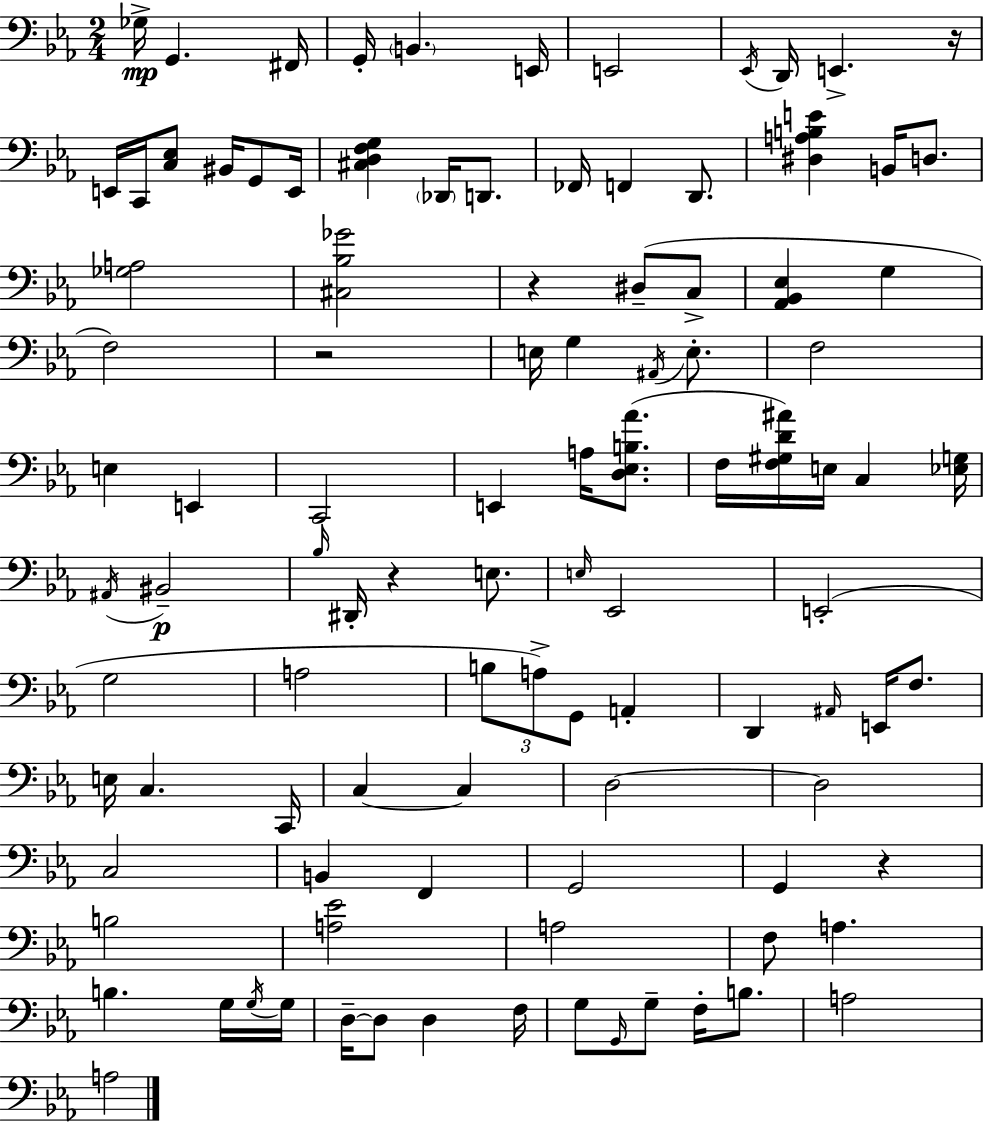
X:1
T:
M:2/4
L:1/8
K:Cm clef=bass
!mp!!accent!_G,/2 =G,,3 ^F,,/2 | .G,,/2 =B,,3 =E,,/2 | =E,,4 | {/E,,/2} D,,/2 !accent!=E,,3 z/2 |
=E,,/2 C,,/2 [C,_E,] ^B,,/2 G,, =E,,/2 | [^C,D,F,G,]2 _D,,/2 =D,,3/2 | _F,,/2 =F,,2 D,,3/2 | [^D,=A,=B,=E]2 =B,,/2 =D,3/2 |
[_G,=A,]4 | [^C,B,_G]4 | z2 (!tenuto!^D, !accent!C, | [A,,B,,E,]2 G,2 |
F,4) | z4 | =E,/2 G,2 {/^A,,/2} .=E,3/2 | F,4 |
=E,2 =E,,2 | C,,4 | =E,,2 =A,/2 ([D,_E,=B,_A]3/2 | F,/2 [F,^G,D^A]/2) =E,/2 C,2 [_E,=G,]/2 |
{/^A,,/2} !p!!tenuto!^B,,4 | {B,/2} .^D,,/2 z2 =E,3/2 | {=E,/2} _E,,4 | (.=E,,4 |
G,4 | =A,4 | (3=B, !accent!=A,) G,, .=A,,2 | D,,2 {^A,,/2} =E,,/2 F,3/2 |
=E,/2 C,3 C,,/2 | C,2- C,2 | D,4- | D,4 |
C,4 | =B,,2 F,,2 | G,,4 | G,,2 z2 |
=B,4 | [=A,E]4 | =A,4 | F, =A,3 |
=B,3 G,/2 {/G,/2} G,/2 | !tenuto!D,/2- D, D,2 F,/2 | G, {G,,/2} !tenuto!G, .F,/2 =B,3/2 | =A,4 |
=A,4 |]